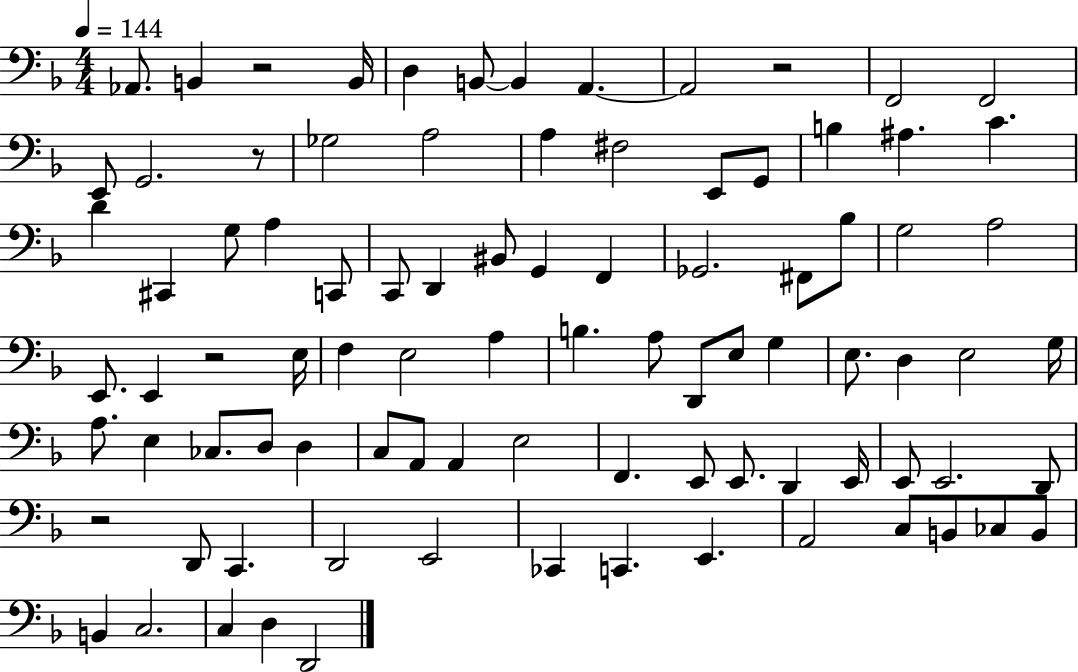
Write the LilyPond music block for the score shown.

{
  \clef bass
  \numericTimeSignature
  \time 4/4
  \key f \major
  \tempo 4 = 144
  aes,8. b,4 r2 b,16 | d4 b,8~ b,4 a,4.~ | a,2 r2 | f,2 f,2 | \break e,8 g,2. r8 | ges2 a2 | a4 fis2 e,8 g,8 | b4 ais4. c'4. | \break d'4 cis,4 g8 a4 c,8 | c,8 d,4 bis,8 g,4 f,4 | ges,2. fis,8 bes8 | g2 a2 | \break e,8. e,4 r2 e16 | f4 e2 a4 | b4. a8 d,8 e8 g4 | e8. d4 e2 g16 | \break a8. e4 ces8. d8 d4 | c8 a,8 a,4 e2 | f,4. e,8 e,8. d,4 e,16 | e,8 e,2. d,8 | \break r2 d,8 c,4. | d,2 e,2 | ces,4 c,4. e,4. | a,2 c8 b,8 ces8 b,8 | \break b,4 c2. | c4 d4 d,2 | \bar "|."
}